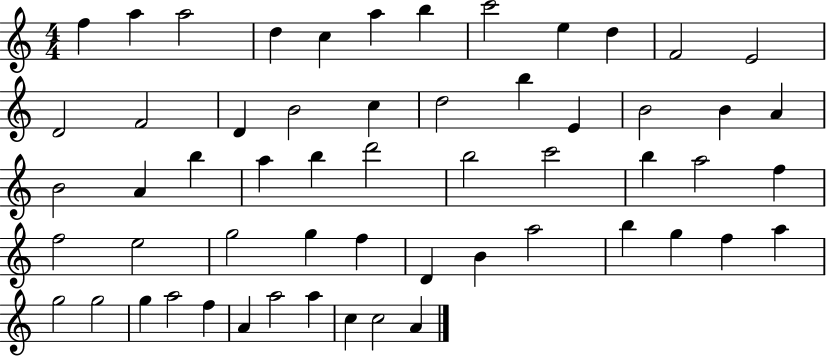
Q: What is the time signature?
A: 4/4